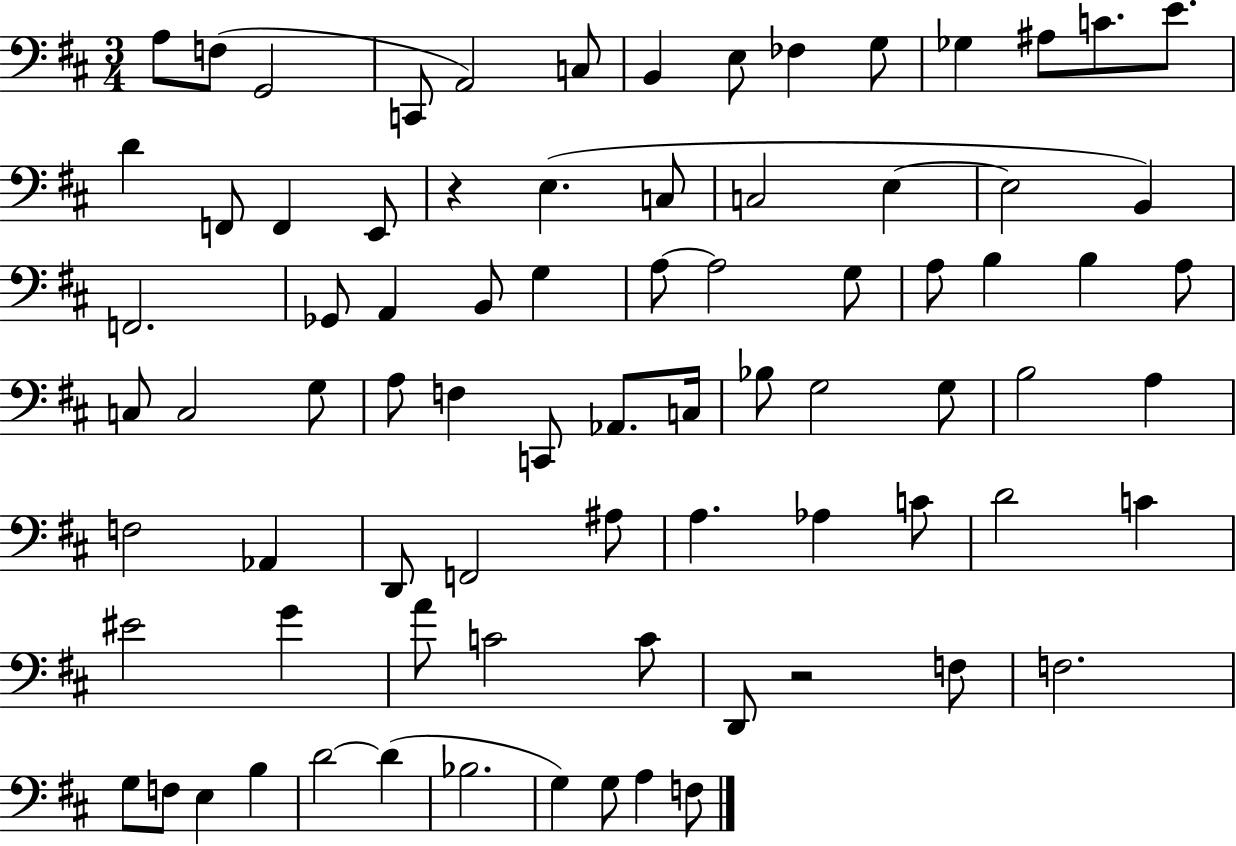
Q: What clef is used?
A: bass